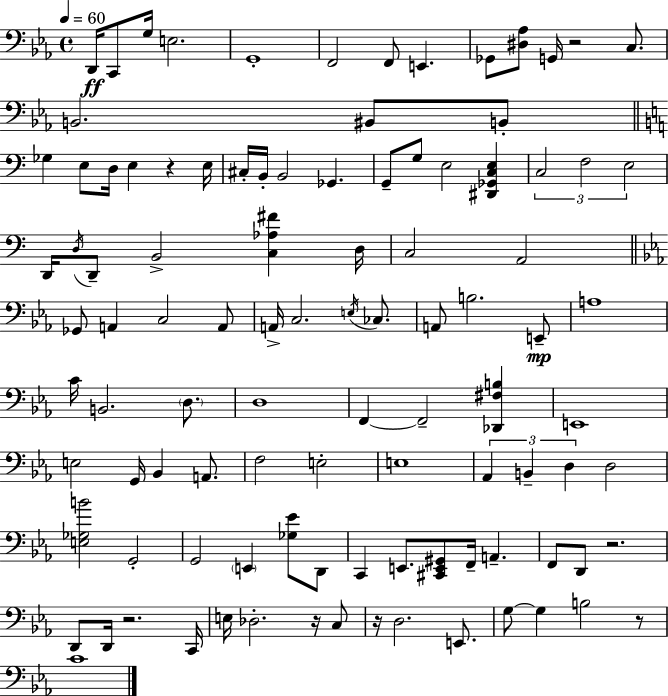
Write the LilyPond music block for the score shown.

{
  \clef bass
  \time 4/4
  \defaultTimeSignature
  \key c \minor
  \tempo 4 = 60
  d,16\ff c,8 g16 e2. | g,1-. | f,2 f,8 e,4. | ges,8 <dis aes>8 g,16 r2 c8. | \break b,2. bis,8 b,8-. | \bar "||" \break \key c \major ges4 e8 d16 e4 r4 e16 | cis16-. b,16-. b,2 ges,4. | g,8-- g8 e2 <dis, ges, c e>4 | \tuplet 3/2 { c2 f2 e2 } | \break d,16 \acciaccatura { d16 } d,8-- b,2-> <c aes fis'>4 d16 | c2 a,2 | \bar "||" \break \key c \minor ges,8 a,4 c2 a,8 | a,16-> c2. \acciaccatura { e16 } ces8. | a,8 b2. e,8--\mp | a1 | \break c'16 b,2. \parenthesize d8. | d1 | f,4~ f,2-- <des, fis b>4 | e,1 | \break e2 g,16 bes,4 a,8. | f2 e2-. | e1 | \tuplet 3/2 { aes,4 b,4-- d4 } d2 | \break <e ges b'>2 g,2-. | g,2 \parenthesize e,4 <ges ees'>8 d,8 | c,4 e,8. <cis, e, gis,>8 f,16-- a,4.-- | f,8 d,8 r2. | \break d,8 d,16 r2. c,16 | e16 des2.-. r16 c8 | r16 d2. e,8. | g8~ g4 b2 r8 | \break c'1 | \bar "|."
}